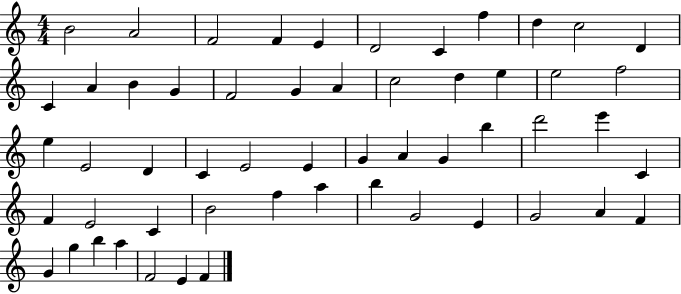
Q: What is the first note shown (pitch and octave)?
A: B4